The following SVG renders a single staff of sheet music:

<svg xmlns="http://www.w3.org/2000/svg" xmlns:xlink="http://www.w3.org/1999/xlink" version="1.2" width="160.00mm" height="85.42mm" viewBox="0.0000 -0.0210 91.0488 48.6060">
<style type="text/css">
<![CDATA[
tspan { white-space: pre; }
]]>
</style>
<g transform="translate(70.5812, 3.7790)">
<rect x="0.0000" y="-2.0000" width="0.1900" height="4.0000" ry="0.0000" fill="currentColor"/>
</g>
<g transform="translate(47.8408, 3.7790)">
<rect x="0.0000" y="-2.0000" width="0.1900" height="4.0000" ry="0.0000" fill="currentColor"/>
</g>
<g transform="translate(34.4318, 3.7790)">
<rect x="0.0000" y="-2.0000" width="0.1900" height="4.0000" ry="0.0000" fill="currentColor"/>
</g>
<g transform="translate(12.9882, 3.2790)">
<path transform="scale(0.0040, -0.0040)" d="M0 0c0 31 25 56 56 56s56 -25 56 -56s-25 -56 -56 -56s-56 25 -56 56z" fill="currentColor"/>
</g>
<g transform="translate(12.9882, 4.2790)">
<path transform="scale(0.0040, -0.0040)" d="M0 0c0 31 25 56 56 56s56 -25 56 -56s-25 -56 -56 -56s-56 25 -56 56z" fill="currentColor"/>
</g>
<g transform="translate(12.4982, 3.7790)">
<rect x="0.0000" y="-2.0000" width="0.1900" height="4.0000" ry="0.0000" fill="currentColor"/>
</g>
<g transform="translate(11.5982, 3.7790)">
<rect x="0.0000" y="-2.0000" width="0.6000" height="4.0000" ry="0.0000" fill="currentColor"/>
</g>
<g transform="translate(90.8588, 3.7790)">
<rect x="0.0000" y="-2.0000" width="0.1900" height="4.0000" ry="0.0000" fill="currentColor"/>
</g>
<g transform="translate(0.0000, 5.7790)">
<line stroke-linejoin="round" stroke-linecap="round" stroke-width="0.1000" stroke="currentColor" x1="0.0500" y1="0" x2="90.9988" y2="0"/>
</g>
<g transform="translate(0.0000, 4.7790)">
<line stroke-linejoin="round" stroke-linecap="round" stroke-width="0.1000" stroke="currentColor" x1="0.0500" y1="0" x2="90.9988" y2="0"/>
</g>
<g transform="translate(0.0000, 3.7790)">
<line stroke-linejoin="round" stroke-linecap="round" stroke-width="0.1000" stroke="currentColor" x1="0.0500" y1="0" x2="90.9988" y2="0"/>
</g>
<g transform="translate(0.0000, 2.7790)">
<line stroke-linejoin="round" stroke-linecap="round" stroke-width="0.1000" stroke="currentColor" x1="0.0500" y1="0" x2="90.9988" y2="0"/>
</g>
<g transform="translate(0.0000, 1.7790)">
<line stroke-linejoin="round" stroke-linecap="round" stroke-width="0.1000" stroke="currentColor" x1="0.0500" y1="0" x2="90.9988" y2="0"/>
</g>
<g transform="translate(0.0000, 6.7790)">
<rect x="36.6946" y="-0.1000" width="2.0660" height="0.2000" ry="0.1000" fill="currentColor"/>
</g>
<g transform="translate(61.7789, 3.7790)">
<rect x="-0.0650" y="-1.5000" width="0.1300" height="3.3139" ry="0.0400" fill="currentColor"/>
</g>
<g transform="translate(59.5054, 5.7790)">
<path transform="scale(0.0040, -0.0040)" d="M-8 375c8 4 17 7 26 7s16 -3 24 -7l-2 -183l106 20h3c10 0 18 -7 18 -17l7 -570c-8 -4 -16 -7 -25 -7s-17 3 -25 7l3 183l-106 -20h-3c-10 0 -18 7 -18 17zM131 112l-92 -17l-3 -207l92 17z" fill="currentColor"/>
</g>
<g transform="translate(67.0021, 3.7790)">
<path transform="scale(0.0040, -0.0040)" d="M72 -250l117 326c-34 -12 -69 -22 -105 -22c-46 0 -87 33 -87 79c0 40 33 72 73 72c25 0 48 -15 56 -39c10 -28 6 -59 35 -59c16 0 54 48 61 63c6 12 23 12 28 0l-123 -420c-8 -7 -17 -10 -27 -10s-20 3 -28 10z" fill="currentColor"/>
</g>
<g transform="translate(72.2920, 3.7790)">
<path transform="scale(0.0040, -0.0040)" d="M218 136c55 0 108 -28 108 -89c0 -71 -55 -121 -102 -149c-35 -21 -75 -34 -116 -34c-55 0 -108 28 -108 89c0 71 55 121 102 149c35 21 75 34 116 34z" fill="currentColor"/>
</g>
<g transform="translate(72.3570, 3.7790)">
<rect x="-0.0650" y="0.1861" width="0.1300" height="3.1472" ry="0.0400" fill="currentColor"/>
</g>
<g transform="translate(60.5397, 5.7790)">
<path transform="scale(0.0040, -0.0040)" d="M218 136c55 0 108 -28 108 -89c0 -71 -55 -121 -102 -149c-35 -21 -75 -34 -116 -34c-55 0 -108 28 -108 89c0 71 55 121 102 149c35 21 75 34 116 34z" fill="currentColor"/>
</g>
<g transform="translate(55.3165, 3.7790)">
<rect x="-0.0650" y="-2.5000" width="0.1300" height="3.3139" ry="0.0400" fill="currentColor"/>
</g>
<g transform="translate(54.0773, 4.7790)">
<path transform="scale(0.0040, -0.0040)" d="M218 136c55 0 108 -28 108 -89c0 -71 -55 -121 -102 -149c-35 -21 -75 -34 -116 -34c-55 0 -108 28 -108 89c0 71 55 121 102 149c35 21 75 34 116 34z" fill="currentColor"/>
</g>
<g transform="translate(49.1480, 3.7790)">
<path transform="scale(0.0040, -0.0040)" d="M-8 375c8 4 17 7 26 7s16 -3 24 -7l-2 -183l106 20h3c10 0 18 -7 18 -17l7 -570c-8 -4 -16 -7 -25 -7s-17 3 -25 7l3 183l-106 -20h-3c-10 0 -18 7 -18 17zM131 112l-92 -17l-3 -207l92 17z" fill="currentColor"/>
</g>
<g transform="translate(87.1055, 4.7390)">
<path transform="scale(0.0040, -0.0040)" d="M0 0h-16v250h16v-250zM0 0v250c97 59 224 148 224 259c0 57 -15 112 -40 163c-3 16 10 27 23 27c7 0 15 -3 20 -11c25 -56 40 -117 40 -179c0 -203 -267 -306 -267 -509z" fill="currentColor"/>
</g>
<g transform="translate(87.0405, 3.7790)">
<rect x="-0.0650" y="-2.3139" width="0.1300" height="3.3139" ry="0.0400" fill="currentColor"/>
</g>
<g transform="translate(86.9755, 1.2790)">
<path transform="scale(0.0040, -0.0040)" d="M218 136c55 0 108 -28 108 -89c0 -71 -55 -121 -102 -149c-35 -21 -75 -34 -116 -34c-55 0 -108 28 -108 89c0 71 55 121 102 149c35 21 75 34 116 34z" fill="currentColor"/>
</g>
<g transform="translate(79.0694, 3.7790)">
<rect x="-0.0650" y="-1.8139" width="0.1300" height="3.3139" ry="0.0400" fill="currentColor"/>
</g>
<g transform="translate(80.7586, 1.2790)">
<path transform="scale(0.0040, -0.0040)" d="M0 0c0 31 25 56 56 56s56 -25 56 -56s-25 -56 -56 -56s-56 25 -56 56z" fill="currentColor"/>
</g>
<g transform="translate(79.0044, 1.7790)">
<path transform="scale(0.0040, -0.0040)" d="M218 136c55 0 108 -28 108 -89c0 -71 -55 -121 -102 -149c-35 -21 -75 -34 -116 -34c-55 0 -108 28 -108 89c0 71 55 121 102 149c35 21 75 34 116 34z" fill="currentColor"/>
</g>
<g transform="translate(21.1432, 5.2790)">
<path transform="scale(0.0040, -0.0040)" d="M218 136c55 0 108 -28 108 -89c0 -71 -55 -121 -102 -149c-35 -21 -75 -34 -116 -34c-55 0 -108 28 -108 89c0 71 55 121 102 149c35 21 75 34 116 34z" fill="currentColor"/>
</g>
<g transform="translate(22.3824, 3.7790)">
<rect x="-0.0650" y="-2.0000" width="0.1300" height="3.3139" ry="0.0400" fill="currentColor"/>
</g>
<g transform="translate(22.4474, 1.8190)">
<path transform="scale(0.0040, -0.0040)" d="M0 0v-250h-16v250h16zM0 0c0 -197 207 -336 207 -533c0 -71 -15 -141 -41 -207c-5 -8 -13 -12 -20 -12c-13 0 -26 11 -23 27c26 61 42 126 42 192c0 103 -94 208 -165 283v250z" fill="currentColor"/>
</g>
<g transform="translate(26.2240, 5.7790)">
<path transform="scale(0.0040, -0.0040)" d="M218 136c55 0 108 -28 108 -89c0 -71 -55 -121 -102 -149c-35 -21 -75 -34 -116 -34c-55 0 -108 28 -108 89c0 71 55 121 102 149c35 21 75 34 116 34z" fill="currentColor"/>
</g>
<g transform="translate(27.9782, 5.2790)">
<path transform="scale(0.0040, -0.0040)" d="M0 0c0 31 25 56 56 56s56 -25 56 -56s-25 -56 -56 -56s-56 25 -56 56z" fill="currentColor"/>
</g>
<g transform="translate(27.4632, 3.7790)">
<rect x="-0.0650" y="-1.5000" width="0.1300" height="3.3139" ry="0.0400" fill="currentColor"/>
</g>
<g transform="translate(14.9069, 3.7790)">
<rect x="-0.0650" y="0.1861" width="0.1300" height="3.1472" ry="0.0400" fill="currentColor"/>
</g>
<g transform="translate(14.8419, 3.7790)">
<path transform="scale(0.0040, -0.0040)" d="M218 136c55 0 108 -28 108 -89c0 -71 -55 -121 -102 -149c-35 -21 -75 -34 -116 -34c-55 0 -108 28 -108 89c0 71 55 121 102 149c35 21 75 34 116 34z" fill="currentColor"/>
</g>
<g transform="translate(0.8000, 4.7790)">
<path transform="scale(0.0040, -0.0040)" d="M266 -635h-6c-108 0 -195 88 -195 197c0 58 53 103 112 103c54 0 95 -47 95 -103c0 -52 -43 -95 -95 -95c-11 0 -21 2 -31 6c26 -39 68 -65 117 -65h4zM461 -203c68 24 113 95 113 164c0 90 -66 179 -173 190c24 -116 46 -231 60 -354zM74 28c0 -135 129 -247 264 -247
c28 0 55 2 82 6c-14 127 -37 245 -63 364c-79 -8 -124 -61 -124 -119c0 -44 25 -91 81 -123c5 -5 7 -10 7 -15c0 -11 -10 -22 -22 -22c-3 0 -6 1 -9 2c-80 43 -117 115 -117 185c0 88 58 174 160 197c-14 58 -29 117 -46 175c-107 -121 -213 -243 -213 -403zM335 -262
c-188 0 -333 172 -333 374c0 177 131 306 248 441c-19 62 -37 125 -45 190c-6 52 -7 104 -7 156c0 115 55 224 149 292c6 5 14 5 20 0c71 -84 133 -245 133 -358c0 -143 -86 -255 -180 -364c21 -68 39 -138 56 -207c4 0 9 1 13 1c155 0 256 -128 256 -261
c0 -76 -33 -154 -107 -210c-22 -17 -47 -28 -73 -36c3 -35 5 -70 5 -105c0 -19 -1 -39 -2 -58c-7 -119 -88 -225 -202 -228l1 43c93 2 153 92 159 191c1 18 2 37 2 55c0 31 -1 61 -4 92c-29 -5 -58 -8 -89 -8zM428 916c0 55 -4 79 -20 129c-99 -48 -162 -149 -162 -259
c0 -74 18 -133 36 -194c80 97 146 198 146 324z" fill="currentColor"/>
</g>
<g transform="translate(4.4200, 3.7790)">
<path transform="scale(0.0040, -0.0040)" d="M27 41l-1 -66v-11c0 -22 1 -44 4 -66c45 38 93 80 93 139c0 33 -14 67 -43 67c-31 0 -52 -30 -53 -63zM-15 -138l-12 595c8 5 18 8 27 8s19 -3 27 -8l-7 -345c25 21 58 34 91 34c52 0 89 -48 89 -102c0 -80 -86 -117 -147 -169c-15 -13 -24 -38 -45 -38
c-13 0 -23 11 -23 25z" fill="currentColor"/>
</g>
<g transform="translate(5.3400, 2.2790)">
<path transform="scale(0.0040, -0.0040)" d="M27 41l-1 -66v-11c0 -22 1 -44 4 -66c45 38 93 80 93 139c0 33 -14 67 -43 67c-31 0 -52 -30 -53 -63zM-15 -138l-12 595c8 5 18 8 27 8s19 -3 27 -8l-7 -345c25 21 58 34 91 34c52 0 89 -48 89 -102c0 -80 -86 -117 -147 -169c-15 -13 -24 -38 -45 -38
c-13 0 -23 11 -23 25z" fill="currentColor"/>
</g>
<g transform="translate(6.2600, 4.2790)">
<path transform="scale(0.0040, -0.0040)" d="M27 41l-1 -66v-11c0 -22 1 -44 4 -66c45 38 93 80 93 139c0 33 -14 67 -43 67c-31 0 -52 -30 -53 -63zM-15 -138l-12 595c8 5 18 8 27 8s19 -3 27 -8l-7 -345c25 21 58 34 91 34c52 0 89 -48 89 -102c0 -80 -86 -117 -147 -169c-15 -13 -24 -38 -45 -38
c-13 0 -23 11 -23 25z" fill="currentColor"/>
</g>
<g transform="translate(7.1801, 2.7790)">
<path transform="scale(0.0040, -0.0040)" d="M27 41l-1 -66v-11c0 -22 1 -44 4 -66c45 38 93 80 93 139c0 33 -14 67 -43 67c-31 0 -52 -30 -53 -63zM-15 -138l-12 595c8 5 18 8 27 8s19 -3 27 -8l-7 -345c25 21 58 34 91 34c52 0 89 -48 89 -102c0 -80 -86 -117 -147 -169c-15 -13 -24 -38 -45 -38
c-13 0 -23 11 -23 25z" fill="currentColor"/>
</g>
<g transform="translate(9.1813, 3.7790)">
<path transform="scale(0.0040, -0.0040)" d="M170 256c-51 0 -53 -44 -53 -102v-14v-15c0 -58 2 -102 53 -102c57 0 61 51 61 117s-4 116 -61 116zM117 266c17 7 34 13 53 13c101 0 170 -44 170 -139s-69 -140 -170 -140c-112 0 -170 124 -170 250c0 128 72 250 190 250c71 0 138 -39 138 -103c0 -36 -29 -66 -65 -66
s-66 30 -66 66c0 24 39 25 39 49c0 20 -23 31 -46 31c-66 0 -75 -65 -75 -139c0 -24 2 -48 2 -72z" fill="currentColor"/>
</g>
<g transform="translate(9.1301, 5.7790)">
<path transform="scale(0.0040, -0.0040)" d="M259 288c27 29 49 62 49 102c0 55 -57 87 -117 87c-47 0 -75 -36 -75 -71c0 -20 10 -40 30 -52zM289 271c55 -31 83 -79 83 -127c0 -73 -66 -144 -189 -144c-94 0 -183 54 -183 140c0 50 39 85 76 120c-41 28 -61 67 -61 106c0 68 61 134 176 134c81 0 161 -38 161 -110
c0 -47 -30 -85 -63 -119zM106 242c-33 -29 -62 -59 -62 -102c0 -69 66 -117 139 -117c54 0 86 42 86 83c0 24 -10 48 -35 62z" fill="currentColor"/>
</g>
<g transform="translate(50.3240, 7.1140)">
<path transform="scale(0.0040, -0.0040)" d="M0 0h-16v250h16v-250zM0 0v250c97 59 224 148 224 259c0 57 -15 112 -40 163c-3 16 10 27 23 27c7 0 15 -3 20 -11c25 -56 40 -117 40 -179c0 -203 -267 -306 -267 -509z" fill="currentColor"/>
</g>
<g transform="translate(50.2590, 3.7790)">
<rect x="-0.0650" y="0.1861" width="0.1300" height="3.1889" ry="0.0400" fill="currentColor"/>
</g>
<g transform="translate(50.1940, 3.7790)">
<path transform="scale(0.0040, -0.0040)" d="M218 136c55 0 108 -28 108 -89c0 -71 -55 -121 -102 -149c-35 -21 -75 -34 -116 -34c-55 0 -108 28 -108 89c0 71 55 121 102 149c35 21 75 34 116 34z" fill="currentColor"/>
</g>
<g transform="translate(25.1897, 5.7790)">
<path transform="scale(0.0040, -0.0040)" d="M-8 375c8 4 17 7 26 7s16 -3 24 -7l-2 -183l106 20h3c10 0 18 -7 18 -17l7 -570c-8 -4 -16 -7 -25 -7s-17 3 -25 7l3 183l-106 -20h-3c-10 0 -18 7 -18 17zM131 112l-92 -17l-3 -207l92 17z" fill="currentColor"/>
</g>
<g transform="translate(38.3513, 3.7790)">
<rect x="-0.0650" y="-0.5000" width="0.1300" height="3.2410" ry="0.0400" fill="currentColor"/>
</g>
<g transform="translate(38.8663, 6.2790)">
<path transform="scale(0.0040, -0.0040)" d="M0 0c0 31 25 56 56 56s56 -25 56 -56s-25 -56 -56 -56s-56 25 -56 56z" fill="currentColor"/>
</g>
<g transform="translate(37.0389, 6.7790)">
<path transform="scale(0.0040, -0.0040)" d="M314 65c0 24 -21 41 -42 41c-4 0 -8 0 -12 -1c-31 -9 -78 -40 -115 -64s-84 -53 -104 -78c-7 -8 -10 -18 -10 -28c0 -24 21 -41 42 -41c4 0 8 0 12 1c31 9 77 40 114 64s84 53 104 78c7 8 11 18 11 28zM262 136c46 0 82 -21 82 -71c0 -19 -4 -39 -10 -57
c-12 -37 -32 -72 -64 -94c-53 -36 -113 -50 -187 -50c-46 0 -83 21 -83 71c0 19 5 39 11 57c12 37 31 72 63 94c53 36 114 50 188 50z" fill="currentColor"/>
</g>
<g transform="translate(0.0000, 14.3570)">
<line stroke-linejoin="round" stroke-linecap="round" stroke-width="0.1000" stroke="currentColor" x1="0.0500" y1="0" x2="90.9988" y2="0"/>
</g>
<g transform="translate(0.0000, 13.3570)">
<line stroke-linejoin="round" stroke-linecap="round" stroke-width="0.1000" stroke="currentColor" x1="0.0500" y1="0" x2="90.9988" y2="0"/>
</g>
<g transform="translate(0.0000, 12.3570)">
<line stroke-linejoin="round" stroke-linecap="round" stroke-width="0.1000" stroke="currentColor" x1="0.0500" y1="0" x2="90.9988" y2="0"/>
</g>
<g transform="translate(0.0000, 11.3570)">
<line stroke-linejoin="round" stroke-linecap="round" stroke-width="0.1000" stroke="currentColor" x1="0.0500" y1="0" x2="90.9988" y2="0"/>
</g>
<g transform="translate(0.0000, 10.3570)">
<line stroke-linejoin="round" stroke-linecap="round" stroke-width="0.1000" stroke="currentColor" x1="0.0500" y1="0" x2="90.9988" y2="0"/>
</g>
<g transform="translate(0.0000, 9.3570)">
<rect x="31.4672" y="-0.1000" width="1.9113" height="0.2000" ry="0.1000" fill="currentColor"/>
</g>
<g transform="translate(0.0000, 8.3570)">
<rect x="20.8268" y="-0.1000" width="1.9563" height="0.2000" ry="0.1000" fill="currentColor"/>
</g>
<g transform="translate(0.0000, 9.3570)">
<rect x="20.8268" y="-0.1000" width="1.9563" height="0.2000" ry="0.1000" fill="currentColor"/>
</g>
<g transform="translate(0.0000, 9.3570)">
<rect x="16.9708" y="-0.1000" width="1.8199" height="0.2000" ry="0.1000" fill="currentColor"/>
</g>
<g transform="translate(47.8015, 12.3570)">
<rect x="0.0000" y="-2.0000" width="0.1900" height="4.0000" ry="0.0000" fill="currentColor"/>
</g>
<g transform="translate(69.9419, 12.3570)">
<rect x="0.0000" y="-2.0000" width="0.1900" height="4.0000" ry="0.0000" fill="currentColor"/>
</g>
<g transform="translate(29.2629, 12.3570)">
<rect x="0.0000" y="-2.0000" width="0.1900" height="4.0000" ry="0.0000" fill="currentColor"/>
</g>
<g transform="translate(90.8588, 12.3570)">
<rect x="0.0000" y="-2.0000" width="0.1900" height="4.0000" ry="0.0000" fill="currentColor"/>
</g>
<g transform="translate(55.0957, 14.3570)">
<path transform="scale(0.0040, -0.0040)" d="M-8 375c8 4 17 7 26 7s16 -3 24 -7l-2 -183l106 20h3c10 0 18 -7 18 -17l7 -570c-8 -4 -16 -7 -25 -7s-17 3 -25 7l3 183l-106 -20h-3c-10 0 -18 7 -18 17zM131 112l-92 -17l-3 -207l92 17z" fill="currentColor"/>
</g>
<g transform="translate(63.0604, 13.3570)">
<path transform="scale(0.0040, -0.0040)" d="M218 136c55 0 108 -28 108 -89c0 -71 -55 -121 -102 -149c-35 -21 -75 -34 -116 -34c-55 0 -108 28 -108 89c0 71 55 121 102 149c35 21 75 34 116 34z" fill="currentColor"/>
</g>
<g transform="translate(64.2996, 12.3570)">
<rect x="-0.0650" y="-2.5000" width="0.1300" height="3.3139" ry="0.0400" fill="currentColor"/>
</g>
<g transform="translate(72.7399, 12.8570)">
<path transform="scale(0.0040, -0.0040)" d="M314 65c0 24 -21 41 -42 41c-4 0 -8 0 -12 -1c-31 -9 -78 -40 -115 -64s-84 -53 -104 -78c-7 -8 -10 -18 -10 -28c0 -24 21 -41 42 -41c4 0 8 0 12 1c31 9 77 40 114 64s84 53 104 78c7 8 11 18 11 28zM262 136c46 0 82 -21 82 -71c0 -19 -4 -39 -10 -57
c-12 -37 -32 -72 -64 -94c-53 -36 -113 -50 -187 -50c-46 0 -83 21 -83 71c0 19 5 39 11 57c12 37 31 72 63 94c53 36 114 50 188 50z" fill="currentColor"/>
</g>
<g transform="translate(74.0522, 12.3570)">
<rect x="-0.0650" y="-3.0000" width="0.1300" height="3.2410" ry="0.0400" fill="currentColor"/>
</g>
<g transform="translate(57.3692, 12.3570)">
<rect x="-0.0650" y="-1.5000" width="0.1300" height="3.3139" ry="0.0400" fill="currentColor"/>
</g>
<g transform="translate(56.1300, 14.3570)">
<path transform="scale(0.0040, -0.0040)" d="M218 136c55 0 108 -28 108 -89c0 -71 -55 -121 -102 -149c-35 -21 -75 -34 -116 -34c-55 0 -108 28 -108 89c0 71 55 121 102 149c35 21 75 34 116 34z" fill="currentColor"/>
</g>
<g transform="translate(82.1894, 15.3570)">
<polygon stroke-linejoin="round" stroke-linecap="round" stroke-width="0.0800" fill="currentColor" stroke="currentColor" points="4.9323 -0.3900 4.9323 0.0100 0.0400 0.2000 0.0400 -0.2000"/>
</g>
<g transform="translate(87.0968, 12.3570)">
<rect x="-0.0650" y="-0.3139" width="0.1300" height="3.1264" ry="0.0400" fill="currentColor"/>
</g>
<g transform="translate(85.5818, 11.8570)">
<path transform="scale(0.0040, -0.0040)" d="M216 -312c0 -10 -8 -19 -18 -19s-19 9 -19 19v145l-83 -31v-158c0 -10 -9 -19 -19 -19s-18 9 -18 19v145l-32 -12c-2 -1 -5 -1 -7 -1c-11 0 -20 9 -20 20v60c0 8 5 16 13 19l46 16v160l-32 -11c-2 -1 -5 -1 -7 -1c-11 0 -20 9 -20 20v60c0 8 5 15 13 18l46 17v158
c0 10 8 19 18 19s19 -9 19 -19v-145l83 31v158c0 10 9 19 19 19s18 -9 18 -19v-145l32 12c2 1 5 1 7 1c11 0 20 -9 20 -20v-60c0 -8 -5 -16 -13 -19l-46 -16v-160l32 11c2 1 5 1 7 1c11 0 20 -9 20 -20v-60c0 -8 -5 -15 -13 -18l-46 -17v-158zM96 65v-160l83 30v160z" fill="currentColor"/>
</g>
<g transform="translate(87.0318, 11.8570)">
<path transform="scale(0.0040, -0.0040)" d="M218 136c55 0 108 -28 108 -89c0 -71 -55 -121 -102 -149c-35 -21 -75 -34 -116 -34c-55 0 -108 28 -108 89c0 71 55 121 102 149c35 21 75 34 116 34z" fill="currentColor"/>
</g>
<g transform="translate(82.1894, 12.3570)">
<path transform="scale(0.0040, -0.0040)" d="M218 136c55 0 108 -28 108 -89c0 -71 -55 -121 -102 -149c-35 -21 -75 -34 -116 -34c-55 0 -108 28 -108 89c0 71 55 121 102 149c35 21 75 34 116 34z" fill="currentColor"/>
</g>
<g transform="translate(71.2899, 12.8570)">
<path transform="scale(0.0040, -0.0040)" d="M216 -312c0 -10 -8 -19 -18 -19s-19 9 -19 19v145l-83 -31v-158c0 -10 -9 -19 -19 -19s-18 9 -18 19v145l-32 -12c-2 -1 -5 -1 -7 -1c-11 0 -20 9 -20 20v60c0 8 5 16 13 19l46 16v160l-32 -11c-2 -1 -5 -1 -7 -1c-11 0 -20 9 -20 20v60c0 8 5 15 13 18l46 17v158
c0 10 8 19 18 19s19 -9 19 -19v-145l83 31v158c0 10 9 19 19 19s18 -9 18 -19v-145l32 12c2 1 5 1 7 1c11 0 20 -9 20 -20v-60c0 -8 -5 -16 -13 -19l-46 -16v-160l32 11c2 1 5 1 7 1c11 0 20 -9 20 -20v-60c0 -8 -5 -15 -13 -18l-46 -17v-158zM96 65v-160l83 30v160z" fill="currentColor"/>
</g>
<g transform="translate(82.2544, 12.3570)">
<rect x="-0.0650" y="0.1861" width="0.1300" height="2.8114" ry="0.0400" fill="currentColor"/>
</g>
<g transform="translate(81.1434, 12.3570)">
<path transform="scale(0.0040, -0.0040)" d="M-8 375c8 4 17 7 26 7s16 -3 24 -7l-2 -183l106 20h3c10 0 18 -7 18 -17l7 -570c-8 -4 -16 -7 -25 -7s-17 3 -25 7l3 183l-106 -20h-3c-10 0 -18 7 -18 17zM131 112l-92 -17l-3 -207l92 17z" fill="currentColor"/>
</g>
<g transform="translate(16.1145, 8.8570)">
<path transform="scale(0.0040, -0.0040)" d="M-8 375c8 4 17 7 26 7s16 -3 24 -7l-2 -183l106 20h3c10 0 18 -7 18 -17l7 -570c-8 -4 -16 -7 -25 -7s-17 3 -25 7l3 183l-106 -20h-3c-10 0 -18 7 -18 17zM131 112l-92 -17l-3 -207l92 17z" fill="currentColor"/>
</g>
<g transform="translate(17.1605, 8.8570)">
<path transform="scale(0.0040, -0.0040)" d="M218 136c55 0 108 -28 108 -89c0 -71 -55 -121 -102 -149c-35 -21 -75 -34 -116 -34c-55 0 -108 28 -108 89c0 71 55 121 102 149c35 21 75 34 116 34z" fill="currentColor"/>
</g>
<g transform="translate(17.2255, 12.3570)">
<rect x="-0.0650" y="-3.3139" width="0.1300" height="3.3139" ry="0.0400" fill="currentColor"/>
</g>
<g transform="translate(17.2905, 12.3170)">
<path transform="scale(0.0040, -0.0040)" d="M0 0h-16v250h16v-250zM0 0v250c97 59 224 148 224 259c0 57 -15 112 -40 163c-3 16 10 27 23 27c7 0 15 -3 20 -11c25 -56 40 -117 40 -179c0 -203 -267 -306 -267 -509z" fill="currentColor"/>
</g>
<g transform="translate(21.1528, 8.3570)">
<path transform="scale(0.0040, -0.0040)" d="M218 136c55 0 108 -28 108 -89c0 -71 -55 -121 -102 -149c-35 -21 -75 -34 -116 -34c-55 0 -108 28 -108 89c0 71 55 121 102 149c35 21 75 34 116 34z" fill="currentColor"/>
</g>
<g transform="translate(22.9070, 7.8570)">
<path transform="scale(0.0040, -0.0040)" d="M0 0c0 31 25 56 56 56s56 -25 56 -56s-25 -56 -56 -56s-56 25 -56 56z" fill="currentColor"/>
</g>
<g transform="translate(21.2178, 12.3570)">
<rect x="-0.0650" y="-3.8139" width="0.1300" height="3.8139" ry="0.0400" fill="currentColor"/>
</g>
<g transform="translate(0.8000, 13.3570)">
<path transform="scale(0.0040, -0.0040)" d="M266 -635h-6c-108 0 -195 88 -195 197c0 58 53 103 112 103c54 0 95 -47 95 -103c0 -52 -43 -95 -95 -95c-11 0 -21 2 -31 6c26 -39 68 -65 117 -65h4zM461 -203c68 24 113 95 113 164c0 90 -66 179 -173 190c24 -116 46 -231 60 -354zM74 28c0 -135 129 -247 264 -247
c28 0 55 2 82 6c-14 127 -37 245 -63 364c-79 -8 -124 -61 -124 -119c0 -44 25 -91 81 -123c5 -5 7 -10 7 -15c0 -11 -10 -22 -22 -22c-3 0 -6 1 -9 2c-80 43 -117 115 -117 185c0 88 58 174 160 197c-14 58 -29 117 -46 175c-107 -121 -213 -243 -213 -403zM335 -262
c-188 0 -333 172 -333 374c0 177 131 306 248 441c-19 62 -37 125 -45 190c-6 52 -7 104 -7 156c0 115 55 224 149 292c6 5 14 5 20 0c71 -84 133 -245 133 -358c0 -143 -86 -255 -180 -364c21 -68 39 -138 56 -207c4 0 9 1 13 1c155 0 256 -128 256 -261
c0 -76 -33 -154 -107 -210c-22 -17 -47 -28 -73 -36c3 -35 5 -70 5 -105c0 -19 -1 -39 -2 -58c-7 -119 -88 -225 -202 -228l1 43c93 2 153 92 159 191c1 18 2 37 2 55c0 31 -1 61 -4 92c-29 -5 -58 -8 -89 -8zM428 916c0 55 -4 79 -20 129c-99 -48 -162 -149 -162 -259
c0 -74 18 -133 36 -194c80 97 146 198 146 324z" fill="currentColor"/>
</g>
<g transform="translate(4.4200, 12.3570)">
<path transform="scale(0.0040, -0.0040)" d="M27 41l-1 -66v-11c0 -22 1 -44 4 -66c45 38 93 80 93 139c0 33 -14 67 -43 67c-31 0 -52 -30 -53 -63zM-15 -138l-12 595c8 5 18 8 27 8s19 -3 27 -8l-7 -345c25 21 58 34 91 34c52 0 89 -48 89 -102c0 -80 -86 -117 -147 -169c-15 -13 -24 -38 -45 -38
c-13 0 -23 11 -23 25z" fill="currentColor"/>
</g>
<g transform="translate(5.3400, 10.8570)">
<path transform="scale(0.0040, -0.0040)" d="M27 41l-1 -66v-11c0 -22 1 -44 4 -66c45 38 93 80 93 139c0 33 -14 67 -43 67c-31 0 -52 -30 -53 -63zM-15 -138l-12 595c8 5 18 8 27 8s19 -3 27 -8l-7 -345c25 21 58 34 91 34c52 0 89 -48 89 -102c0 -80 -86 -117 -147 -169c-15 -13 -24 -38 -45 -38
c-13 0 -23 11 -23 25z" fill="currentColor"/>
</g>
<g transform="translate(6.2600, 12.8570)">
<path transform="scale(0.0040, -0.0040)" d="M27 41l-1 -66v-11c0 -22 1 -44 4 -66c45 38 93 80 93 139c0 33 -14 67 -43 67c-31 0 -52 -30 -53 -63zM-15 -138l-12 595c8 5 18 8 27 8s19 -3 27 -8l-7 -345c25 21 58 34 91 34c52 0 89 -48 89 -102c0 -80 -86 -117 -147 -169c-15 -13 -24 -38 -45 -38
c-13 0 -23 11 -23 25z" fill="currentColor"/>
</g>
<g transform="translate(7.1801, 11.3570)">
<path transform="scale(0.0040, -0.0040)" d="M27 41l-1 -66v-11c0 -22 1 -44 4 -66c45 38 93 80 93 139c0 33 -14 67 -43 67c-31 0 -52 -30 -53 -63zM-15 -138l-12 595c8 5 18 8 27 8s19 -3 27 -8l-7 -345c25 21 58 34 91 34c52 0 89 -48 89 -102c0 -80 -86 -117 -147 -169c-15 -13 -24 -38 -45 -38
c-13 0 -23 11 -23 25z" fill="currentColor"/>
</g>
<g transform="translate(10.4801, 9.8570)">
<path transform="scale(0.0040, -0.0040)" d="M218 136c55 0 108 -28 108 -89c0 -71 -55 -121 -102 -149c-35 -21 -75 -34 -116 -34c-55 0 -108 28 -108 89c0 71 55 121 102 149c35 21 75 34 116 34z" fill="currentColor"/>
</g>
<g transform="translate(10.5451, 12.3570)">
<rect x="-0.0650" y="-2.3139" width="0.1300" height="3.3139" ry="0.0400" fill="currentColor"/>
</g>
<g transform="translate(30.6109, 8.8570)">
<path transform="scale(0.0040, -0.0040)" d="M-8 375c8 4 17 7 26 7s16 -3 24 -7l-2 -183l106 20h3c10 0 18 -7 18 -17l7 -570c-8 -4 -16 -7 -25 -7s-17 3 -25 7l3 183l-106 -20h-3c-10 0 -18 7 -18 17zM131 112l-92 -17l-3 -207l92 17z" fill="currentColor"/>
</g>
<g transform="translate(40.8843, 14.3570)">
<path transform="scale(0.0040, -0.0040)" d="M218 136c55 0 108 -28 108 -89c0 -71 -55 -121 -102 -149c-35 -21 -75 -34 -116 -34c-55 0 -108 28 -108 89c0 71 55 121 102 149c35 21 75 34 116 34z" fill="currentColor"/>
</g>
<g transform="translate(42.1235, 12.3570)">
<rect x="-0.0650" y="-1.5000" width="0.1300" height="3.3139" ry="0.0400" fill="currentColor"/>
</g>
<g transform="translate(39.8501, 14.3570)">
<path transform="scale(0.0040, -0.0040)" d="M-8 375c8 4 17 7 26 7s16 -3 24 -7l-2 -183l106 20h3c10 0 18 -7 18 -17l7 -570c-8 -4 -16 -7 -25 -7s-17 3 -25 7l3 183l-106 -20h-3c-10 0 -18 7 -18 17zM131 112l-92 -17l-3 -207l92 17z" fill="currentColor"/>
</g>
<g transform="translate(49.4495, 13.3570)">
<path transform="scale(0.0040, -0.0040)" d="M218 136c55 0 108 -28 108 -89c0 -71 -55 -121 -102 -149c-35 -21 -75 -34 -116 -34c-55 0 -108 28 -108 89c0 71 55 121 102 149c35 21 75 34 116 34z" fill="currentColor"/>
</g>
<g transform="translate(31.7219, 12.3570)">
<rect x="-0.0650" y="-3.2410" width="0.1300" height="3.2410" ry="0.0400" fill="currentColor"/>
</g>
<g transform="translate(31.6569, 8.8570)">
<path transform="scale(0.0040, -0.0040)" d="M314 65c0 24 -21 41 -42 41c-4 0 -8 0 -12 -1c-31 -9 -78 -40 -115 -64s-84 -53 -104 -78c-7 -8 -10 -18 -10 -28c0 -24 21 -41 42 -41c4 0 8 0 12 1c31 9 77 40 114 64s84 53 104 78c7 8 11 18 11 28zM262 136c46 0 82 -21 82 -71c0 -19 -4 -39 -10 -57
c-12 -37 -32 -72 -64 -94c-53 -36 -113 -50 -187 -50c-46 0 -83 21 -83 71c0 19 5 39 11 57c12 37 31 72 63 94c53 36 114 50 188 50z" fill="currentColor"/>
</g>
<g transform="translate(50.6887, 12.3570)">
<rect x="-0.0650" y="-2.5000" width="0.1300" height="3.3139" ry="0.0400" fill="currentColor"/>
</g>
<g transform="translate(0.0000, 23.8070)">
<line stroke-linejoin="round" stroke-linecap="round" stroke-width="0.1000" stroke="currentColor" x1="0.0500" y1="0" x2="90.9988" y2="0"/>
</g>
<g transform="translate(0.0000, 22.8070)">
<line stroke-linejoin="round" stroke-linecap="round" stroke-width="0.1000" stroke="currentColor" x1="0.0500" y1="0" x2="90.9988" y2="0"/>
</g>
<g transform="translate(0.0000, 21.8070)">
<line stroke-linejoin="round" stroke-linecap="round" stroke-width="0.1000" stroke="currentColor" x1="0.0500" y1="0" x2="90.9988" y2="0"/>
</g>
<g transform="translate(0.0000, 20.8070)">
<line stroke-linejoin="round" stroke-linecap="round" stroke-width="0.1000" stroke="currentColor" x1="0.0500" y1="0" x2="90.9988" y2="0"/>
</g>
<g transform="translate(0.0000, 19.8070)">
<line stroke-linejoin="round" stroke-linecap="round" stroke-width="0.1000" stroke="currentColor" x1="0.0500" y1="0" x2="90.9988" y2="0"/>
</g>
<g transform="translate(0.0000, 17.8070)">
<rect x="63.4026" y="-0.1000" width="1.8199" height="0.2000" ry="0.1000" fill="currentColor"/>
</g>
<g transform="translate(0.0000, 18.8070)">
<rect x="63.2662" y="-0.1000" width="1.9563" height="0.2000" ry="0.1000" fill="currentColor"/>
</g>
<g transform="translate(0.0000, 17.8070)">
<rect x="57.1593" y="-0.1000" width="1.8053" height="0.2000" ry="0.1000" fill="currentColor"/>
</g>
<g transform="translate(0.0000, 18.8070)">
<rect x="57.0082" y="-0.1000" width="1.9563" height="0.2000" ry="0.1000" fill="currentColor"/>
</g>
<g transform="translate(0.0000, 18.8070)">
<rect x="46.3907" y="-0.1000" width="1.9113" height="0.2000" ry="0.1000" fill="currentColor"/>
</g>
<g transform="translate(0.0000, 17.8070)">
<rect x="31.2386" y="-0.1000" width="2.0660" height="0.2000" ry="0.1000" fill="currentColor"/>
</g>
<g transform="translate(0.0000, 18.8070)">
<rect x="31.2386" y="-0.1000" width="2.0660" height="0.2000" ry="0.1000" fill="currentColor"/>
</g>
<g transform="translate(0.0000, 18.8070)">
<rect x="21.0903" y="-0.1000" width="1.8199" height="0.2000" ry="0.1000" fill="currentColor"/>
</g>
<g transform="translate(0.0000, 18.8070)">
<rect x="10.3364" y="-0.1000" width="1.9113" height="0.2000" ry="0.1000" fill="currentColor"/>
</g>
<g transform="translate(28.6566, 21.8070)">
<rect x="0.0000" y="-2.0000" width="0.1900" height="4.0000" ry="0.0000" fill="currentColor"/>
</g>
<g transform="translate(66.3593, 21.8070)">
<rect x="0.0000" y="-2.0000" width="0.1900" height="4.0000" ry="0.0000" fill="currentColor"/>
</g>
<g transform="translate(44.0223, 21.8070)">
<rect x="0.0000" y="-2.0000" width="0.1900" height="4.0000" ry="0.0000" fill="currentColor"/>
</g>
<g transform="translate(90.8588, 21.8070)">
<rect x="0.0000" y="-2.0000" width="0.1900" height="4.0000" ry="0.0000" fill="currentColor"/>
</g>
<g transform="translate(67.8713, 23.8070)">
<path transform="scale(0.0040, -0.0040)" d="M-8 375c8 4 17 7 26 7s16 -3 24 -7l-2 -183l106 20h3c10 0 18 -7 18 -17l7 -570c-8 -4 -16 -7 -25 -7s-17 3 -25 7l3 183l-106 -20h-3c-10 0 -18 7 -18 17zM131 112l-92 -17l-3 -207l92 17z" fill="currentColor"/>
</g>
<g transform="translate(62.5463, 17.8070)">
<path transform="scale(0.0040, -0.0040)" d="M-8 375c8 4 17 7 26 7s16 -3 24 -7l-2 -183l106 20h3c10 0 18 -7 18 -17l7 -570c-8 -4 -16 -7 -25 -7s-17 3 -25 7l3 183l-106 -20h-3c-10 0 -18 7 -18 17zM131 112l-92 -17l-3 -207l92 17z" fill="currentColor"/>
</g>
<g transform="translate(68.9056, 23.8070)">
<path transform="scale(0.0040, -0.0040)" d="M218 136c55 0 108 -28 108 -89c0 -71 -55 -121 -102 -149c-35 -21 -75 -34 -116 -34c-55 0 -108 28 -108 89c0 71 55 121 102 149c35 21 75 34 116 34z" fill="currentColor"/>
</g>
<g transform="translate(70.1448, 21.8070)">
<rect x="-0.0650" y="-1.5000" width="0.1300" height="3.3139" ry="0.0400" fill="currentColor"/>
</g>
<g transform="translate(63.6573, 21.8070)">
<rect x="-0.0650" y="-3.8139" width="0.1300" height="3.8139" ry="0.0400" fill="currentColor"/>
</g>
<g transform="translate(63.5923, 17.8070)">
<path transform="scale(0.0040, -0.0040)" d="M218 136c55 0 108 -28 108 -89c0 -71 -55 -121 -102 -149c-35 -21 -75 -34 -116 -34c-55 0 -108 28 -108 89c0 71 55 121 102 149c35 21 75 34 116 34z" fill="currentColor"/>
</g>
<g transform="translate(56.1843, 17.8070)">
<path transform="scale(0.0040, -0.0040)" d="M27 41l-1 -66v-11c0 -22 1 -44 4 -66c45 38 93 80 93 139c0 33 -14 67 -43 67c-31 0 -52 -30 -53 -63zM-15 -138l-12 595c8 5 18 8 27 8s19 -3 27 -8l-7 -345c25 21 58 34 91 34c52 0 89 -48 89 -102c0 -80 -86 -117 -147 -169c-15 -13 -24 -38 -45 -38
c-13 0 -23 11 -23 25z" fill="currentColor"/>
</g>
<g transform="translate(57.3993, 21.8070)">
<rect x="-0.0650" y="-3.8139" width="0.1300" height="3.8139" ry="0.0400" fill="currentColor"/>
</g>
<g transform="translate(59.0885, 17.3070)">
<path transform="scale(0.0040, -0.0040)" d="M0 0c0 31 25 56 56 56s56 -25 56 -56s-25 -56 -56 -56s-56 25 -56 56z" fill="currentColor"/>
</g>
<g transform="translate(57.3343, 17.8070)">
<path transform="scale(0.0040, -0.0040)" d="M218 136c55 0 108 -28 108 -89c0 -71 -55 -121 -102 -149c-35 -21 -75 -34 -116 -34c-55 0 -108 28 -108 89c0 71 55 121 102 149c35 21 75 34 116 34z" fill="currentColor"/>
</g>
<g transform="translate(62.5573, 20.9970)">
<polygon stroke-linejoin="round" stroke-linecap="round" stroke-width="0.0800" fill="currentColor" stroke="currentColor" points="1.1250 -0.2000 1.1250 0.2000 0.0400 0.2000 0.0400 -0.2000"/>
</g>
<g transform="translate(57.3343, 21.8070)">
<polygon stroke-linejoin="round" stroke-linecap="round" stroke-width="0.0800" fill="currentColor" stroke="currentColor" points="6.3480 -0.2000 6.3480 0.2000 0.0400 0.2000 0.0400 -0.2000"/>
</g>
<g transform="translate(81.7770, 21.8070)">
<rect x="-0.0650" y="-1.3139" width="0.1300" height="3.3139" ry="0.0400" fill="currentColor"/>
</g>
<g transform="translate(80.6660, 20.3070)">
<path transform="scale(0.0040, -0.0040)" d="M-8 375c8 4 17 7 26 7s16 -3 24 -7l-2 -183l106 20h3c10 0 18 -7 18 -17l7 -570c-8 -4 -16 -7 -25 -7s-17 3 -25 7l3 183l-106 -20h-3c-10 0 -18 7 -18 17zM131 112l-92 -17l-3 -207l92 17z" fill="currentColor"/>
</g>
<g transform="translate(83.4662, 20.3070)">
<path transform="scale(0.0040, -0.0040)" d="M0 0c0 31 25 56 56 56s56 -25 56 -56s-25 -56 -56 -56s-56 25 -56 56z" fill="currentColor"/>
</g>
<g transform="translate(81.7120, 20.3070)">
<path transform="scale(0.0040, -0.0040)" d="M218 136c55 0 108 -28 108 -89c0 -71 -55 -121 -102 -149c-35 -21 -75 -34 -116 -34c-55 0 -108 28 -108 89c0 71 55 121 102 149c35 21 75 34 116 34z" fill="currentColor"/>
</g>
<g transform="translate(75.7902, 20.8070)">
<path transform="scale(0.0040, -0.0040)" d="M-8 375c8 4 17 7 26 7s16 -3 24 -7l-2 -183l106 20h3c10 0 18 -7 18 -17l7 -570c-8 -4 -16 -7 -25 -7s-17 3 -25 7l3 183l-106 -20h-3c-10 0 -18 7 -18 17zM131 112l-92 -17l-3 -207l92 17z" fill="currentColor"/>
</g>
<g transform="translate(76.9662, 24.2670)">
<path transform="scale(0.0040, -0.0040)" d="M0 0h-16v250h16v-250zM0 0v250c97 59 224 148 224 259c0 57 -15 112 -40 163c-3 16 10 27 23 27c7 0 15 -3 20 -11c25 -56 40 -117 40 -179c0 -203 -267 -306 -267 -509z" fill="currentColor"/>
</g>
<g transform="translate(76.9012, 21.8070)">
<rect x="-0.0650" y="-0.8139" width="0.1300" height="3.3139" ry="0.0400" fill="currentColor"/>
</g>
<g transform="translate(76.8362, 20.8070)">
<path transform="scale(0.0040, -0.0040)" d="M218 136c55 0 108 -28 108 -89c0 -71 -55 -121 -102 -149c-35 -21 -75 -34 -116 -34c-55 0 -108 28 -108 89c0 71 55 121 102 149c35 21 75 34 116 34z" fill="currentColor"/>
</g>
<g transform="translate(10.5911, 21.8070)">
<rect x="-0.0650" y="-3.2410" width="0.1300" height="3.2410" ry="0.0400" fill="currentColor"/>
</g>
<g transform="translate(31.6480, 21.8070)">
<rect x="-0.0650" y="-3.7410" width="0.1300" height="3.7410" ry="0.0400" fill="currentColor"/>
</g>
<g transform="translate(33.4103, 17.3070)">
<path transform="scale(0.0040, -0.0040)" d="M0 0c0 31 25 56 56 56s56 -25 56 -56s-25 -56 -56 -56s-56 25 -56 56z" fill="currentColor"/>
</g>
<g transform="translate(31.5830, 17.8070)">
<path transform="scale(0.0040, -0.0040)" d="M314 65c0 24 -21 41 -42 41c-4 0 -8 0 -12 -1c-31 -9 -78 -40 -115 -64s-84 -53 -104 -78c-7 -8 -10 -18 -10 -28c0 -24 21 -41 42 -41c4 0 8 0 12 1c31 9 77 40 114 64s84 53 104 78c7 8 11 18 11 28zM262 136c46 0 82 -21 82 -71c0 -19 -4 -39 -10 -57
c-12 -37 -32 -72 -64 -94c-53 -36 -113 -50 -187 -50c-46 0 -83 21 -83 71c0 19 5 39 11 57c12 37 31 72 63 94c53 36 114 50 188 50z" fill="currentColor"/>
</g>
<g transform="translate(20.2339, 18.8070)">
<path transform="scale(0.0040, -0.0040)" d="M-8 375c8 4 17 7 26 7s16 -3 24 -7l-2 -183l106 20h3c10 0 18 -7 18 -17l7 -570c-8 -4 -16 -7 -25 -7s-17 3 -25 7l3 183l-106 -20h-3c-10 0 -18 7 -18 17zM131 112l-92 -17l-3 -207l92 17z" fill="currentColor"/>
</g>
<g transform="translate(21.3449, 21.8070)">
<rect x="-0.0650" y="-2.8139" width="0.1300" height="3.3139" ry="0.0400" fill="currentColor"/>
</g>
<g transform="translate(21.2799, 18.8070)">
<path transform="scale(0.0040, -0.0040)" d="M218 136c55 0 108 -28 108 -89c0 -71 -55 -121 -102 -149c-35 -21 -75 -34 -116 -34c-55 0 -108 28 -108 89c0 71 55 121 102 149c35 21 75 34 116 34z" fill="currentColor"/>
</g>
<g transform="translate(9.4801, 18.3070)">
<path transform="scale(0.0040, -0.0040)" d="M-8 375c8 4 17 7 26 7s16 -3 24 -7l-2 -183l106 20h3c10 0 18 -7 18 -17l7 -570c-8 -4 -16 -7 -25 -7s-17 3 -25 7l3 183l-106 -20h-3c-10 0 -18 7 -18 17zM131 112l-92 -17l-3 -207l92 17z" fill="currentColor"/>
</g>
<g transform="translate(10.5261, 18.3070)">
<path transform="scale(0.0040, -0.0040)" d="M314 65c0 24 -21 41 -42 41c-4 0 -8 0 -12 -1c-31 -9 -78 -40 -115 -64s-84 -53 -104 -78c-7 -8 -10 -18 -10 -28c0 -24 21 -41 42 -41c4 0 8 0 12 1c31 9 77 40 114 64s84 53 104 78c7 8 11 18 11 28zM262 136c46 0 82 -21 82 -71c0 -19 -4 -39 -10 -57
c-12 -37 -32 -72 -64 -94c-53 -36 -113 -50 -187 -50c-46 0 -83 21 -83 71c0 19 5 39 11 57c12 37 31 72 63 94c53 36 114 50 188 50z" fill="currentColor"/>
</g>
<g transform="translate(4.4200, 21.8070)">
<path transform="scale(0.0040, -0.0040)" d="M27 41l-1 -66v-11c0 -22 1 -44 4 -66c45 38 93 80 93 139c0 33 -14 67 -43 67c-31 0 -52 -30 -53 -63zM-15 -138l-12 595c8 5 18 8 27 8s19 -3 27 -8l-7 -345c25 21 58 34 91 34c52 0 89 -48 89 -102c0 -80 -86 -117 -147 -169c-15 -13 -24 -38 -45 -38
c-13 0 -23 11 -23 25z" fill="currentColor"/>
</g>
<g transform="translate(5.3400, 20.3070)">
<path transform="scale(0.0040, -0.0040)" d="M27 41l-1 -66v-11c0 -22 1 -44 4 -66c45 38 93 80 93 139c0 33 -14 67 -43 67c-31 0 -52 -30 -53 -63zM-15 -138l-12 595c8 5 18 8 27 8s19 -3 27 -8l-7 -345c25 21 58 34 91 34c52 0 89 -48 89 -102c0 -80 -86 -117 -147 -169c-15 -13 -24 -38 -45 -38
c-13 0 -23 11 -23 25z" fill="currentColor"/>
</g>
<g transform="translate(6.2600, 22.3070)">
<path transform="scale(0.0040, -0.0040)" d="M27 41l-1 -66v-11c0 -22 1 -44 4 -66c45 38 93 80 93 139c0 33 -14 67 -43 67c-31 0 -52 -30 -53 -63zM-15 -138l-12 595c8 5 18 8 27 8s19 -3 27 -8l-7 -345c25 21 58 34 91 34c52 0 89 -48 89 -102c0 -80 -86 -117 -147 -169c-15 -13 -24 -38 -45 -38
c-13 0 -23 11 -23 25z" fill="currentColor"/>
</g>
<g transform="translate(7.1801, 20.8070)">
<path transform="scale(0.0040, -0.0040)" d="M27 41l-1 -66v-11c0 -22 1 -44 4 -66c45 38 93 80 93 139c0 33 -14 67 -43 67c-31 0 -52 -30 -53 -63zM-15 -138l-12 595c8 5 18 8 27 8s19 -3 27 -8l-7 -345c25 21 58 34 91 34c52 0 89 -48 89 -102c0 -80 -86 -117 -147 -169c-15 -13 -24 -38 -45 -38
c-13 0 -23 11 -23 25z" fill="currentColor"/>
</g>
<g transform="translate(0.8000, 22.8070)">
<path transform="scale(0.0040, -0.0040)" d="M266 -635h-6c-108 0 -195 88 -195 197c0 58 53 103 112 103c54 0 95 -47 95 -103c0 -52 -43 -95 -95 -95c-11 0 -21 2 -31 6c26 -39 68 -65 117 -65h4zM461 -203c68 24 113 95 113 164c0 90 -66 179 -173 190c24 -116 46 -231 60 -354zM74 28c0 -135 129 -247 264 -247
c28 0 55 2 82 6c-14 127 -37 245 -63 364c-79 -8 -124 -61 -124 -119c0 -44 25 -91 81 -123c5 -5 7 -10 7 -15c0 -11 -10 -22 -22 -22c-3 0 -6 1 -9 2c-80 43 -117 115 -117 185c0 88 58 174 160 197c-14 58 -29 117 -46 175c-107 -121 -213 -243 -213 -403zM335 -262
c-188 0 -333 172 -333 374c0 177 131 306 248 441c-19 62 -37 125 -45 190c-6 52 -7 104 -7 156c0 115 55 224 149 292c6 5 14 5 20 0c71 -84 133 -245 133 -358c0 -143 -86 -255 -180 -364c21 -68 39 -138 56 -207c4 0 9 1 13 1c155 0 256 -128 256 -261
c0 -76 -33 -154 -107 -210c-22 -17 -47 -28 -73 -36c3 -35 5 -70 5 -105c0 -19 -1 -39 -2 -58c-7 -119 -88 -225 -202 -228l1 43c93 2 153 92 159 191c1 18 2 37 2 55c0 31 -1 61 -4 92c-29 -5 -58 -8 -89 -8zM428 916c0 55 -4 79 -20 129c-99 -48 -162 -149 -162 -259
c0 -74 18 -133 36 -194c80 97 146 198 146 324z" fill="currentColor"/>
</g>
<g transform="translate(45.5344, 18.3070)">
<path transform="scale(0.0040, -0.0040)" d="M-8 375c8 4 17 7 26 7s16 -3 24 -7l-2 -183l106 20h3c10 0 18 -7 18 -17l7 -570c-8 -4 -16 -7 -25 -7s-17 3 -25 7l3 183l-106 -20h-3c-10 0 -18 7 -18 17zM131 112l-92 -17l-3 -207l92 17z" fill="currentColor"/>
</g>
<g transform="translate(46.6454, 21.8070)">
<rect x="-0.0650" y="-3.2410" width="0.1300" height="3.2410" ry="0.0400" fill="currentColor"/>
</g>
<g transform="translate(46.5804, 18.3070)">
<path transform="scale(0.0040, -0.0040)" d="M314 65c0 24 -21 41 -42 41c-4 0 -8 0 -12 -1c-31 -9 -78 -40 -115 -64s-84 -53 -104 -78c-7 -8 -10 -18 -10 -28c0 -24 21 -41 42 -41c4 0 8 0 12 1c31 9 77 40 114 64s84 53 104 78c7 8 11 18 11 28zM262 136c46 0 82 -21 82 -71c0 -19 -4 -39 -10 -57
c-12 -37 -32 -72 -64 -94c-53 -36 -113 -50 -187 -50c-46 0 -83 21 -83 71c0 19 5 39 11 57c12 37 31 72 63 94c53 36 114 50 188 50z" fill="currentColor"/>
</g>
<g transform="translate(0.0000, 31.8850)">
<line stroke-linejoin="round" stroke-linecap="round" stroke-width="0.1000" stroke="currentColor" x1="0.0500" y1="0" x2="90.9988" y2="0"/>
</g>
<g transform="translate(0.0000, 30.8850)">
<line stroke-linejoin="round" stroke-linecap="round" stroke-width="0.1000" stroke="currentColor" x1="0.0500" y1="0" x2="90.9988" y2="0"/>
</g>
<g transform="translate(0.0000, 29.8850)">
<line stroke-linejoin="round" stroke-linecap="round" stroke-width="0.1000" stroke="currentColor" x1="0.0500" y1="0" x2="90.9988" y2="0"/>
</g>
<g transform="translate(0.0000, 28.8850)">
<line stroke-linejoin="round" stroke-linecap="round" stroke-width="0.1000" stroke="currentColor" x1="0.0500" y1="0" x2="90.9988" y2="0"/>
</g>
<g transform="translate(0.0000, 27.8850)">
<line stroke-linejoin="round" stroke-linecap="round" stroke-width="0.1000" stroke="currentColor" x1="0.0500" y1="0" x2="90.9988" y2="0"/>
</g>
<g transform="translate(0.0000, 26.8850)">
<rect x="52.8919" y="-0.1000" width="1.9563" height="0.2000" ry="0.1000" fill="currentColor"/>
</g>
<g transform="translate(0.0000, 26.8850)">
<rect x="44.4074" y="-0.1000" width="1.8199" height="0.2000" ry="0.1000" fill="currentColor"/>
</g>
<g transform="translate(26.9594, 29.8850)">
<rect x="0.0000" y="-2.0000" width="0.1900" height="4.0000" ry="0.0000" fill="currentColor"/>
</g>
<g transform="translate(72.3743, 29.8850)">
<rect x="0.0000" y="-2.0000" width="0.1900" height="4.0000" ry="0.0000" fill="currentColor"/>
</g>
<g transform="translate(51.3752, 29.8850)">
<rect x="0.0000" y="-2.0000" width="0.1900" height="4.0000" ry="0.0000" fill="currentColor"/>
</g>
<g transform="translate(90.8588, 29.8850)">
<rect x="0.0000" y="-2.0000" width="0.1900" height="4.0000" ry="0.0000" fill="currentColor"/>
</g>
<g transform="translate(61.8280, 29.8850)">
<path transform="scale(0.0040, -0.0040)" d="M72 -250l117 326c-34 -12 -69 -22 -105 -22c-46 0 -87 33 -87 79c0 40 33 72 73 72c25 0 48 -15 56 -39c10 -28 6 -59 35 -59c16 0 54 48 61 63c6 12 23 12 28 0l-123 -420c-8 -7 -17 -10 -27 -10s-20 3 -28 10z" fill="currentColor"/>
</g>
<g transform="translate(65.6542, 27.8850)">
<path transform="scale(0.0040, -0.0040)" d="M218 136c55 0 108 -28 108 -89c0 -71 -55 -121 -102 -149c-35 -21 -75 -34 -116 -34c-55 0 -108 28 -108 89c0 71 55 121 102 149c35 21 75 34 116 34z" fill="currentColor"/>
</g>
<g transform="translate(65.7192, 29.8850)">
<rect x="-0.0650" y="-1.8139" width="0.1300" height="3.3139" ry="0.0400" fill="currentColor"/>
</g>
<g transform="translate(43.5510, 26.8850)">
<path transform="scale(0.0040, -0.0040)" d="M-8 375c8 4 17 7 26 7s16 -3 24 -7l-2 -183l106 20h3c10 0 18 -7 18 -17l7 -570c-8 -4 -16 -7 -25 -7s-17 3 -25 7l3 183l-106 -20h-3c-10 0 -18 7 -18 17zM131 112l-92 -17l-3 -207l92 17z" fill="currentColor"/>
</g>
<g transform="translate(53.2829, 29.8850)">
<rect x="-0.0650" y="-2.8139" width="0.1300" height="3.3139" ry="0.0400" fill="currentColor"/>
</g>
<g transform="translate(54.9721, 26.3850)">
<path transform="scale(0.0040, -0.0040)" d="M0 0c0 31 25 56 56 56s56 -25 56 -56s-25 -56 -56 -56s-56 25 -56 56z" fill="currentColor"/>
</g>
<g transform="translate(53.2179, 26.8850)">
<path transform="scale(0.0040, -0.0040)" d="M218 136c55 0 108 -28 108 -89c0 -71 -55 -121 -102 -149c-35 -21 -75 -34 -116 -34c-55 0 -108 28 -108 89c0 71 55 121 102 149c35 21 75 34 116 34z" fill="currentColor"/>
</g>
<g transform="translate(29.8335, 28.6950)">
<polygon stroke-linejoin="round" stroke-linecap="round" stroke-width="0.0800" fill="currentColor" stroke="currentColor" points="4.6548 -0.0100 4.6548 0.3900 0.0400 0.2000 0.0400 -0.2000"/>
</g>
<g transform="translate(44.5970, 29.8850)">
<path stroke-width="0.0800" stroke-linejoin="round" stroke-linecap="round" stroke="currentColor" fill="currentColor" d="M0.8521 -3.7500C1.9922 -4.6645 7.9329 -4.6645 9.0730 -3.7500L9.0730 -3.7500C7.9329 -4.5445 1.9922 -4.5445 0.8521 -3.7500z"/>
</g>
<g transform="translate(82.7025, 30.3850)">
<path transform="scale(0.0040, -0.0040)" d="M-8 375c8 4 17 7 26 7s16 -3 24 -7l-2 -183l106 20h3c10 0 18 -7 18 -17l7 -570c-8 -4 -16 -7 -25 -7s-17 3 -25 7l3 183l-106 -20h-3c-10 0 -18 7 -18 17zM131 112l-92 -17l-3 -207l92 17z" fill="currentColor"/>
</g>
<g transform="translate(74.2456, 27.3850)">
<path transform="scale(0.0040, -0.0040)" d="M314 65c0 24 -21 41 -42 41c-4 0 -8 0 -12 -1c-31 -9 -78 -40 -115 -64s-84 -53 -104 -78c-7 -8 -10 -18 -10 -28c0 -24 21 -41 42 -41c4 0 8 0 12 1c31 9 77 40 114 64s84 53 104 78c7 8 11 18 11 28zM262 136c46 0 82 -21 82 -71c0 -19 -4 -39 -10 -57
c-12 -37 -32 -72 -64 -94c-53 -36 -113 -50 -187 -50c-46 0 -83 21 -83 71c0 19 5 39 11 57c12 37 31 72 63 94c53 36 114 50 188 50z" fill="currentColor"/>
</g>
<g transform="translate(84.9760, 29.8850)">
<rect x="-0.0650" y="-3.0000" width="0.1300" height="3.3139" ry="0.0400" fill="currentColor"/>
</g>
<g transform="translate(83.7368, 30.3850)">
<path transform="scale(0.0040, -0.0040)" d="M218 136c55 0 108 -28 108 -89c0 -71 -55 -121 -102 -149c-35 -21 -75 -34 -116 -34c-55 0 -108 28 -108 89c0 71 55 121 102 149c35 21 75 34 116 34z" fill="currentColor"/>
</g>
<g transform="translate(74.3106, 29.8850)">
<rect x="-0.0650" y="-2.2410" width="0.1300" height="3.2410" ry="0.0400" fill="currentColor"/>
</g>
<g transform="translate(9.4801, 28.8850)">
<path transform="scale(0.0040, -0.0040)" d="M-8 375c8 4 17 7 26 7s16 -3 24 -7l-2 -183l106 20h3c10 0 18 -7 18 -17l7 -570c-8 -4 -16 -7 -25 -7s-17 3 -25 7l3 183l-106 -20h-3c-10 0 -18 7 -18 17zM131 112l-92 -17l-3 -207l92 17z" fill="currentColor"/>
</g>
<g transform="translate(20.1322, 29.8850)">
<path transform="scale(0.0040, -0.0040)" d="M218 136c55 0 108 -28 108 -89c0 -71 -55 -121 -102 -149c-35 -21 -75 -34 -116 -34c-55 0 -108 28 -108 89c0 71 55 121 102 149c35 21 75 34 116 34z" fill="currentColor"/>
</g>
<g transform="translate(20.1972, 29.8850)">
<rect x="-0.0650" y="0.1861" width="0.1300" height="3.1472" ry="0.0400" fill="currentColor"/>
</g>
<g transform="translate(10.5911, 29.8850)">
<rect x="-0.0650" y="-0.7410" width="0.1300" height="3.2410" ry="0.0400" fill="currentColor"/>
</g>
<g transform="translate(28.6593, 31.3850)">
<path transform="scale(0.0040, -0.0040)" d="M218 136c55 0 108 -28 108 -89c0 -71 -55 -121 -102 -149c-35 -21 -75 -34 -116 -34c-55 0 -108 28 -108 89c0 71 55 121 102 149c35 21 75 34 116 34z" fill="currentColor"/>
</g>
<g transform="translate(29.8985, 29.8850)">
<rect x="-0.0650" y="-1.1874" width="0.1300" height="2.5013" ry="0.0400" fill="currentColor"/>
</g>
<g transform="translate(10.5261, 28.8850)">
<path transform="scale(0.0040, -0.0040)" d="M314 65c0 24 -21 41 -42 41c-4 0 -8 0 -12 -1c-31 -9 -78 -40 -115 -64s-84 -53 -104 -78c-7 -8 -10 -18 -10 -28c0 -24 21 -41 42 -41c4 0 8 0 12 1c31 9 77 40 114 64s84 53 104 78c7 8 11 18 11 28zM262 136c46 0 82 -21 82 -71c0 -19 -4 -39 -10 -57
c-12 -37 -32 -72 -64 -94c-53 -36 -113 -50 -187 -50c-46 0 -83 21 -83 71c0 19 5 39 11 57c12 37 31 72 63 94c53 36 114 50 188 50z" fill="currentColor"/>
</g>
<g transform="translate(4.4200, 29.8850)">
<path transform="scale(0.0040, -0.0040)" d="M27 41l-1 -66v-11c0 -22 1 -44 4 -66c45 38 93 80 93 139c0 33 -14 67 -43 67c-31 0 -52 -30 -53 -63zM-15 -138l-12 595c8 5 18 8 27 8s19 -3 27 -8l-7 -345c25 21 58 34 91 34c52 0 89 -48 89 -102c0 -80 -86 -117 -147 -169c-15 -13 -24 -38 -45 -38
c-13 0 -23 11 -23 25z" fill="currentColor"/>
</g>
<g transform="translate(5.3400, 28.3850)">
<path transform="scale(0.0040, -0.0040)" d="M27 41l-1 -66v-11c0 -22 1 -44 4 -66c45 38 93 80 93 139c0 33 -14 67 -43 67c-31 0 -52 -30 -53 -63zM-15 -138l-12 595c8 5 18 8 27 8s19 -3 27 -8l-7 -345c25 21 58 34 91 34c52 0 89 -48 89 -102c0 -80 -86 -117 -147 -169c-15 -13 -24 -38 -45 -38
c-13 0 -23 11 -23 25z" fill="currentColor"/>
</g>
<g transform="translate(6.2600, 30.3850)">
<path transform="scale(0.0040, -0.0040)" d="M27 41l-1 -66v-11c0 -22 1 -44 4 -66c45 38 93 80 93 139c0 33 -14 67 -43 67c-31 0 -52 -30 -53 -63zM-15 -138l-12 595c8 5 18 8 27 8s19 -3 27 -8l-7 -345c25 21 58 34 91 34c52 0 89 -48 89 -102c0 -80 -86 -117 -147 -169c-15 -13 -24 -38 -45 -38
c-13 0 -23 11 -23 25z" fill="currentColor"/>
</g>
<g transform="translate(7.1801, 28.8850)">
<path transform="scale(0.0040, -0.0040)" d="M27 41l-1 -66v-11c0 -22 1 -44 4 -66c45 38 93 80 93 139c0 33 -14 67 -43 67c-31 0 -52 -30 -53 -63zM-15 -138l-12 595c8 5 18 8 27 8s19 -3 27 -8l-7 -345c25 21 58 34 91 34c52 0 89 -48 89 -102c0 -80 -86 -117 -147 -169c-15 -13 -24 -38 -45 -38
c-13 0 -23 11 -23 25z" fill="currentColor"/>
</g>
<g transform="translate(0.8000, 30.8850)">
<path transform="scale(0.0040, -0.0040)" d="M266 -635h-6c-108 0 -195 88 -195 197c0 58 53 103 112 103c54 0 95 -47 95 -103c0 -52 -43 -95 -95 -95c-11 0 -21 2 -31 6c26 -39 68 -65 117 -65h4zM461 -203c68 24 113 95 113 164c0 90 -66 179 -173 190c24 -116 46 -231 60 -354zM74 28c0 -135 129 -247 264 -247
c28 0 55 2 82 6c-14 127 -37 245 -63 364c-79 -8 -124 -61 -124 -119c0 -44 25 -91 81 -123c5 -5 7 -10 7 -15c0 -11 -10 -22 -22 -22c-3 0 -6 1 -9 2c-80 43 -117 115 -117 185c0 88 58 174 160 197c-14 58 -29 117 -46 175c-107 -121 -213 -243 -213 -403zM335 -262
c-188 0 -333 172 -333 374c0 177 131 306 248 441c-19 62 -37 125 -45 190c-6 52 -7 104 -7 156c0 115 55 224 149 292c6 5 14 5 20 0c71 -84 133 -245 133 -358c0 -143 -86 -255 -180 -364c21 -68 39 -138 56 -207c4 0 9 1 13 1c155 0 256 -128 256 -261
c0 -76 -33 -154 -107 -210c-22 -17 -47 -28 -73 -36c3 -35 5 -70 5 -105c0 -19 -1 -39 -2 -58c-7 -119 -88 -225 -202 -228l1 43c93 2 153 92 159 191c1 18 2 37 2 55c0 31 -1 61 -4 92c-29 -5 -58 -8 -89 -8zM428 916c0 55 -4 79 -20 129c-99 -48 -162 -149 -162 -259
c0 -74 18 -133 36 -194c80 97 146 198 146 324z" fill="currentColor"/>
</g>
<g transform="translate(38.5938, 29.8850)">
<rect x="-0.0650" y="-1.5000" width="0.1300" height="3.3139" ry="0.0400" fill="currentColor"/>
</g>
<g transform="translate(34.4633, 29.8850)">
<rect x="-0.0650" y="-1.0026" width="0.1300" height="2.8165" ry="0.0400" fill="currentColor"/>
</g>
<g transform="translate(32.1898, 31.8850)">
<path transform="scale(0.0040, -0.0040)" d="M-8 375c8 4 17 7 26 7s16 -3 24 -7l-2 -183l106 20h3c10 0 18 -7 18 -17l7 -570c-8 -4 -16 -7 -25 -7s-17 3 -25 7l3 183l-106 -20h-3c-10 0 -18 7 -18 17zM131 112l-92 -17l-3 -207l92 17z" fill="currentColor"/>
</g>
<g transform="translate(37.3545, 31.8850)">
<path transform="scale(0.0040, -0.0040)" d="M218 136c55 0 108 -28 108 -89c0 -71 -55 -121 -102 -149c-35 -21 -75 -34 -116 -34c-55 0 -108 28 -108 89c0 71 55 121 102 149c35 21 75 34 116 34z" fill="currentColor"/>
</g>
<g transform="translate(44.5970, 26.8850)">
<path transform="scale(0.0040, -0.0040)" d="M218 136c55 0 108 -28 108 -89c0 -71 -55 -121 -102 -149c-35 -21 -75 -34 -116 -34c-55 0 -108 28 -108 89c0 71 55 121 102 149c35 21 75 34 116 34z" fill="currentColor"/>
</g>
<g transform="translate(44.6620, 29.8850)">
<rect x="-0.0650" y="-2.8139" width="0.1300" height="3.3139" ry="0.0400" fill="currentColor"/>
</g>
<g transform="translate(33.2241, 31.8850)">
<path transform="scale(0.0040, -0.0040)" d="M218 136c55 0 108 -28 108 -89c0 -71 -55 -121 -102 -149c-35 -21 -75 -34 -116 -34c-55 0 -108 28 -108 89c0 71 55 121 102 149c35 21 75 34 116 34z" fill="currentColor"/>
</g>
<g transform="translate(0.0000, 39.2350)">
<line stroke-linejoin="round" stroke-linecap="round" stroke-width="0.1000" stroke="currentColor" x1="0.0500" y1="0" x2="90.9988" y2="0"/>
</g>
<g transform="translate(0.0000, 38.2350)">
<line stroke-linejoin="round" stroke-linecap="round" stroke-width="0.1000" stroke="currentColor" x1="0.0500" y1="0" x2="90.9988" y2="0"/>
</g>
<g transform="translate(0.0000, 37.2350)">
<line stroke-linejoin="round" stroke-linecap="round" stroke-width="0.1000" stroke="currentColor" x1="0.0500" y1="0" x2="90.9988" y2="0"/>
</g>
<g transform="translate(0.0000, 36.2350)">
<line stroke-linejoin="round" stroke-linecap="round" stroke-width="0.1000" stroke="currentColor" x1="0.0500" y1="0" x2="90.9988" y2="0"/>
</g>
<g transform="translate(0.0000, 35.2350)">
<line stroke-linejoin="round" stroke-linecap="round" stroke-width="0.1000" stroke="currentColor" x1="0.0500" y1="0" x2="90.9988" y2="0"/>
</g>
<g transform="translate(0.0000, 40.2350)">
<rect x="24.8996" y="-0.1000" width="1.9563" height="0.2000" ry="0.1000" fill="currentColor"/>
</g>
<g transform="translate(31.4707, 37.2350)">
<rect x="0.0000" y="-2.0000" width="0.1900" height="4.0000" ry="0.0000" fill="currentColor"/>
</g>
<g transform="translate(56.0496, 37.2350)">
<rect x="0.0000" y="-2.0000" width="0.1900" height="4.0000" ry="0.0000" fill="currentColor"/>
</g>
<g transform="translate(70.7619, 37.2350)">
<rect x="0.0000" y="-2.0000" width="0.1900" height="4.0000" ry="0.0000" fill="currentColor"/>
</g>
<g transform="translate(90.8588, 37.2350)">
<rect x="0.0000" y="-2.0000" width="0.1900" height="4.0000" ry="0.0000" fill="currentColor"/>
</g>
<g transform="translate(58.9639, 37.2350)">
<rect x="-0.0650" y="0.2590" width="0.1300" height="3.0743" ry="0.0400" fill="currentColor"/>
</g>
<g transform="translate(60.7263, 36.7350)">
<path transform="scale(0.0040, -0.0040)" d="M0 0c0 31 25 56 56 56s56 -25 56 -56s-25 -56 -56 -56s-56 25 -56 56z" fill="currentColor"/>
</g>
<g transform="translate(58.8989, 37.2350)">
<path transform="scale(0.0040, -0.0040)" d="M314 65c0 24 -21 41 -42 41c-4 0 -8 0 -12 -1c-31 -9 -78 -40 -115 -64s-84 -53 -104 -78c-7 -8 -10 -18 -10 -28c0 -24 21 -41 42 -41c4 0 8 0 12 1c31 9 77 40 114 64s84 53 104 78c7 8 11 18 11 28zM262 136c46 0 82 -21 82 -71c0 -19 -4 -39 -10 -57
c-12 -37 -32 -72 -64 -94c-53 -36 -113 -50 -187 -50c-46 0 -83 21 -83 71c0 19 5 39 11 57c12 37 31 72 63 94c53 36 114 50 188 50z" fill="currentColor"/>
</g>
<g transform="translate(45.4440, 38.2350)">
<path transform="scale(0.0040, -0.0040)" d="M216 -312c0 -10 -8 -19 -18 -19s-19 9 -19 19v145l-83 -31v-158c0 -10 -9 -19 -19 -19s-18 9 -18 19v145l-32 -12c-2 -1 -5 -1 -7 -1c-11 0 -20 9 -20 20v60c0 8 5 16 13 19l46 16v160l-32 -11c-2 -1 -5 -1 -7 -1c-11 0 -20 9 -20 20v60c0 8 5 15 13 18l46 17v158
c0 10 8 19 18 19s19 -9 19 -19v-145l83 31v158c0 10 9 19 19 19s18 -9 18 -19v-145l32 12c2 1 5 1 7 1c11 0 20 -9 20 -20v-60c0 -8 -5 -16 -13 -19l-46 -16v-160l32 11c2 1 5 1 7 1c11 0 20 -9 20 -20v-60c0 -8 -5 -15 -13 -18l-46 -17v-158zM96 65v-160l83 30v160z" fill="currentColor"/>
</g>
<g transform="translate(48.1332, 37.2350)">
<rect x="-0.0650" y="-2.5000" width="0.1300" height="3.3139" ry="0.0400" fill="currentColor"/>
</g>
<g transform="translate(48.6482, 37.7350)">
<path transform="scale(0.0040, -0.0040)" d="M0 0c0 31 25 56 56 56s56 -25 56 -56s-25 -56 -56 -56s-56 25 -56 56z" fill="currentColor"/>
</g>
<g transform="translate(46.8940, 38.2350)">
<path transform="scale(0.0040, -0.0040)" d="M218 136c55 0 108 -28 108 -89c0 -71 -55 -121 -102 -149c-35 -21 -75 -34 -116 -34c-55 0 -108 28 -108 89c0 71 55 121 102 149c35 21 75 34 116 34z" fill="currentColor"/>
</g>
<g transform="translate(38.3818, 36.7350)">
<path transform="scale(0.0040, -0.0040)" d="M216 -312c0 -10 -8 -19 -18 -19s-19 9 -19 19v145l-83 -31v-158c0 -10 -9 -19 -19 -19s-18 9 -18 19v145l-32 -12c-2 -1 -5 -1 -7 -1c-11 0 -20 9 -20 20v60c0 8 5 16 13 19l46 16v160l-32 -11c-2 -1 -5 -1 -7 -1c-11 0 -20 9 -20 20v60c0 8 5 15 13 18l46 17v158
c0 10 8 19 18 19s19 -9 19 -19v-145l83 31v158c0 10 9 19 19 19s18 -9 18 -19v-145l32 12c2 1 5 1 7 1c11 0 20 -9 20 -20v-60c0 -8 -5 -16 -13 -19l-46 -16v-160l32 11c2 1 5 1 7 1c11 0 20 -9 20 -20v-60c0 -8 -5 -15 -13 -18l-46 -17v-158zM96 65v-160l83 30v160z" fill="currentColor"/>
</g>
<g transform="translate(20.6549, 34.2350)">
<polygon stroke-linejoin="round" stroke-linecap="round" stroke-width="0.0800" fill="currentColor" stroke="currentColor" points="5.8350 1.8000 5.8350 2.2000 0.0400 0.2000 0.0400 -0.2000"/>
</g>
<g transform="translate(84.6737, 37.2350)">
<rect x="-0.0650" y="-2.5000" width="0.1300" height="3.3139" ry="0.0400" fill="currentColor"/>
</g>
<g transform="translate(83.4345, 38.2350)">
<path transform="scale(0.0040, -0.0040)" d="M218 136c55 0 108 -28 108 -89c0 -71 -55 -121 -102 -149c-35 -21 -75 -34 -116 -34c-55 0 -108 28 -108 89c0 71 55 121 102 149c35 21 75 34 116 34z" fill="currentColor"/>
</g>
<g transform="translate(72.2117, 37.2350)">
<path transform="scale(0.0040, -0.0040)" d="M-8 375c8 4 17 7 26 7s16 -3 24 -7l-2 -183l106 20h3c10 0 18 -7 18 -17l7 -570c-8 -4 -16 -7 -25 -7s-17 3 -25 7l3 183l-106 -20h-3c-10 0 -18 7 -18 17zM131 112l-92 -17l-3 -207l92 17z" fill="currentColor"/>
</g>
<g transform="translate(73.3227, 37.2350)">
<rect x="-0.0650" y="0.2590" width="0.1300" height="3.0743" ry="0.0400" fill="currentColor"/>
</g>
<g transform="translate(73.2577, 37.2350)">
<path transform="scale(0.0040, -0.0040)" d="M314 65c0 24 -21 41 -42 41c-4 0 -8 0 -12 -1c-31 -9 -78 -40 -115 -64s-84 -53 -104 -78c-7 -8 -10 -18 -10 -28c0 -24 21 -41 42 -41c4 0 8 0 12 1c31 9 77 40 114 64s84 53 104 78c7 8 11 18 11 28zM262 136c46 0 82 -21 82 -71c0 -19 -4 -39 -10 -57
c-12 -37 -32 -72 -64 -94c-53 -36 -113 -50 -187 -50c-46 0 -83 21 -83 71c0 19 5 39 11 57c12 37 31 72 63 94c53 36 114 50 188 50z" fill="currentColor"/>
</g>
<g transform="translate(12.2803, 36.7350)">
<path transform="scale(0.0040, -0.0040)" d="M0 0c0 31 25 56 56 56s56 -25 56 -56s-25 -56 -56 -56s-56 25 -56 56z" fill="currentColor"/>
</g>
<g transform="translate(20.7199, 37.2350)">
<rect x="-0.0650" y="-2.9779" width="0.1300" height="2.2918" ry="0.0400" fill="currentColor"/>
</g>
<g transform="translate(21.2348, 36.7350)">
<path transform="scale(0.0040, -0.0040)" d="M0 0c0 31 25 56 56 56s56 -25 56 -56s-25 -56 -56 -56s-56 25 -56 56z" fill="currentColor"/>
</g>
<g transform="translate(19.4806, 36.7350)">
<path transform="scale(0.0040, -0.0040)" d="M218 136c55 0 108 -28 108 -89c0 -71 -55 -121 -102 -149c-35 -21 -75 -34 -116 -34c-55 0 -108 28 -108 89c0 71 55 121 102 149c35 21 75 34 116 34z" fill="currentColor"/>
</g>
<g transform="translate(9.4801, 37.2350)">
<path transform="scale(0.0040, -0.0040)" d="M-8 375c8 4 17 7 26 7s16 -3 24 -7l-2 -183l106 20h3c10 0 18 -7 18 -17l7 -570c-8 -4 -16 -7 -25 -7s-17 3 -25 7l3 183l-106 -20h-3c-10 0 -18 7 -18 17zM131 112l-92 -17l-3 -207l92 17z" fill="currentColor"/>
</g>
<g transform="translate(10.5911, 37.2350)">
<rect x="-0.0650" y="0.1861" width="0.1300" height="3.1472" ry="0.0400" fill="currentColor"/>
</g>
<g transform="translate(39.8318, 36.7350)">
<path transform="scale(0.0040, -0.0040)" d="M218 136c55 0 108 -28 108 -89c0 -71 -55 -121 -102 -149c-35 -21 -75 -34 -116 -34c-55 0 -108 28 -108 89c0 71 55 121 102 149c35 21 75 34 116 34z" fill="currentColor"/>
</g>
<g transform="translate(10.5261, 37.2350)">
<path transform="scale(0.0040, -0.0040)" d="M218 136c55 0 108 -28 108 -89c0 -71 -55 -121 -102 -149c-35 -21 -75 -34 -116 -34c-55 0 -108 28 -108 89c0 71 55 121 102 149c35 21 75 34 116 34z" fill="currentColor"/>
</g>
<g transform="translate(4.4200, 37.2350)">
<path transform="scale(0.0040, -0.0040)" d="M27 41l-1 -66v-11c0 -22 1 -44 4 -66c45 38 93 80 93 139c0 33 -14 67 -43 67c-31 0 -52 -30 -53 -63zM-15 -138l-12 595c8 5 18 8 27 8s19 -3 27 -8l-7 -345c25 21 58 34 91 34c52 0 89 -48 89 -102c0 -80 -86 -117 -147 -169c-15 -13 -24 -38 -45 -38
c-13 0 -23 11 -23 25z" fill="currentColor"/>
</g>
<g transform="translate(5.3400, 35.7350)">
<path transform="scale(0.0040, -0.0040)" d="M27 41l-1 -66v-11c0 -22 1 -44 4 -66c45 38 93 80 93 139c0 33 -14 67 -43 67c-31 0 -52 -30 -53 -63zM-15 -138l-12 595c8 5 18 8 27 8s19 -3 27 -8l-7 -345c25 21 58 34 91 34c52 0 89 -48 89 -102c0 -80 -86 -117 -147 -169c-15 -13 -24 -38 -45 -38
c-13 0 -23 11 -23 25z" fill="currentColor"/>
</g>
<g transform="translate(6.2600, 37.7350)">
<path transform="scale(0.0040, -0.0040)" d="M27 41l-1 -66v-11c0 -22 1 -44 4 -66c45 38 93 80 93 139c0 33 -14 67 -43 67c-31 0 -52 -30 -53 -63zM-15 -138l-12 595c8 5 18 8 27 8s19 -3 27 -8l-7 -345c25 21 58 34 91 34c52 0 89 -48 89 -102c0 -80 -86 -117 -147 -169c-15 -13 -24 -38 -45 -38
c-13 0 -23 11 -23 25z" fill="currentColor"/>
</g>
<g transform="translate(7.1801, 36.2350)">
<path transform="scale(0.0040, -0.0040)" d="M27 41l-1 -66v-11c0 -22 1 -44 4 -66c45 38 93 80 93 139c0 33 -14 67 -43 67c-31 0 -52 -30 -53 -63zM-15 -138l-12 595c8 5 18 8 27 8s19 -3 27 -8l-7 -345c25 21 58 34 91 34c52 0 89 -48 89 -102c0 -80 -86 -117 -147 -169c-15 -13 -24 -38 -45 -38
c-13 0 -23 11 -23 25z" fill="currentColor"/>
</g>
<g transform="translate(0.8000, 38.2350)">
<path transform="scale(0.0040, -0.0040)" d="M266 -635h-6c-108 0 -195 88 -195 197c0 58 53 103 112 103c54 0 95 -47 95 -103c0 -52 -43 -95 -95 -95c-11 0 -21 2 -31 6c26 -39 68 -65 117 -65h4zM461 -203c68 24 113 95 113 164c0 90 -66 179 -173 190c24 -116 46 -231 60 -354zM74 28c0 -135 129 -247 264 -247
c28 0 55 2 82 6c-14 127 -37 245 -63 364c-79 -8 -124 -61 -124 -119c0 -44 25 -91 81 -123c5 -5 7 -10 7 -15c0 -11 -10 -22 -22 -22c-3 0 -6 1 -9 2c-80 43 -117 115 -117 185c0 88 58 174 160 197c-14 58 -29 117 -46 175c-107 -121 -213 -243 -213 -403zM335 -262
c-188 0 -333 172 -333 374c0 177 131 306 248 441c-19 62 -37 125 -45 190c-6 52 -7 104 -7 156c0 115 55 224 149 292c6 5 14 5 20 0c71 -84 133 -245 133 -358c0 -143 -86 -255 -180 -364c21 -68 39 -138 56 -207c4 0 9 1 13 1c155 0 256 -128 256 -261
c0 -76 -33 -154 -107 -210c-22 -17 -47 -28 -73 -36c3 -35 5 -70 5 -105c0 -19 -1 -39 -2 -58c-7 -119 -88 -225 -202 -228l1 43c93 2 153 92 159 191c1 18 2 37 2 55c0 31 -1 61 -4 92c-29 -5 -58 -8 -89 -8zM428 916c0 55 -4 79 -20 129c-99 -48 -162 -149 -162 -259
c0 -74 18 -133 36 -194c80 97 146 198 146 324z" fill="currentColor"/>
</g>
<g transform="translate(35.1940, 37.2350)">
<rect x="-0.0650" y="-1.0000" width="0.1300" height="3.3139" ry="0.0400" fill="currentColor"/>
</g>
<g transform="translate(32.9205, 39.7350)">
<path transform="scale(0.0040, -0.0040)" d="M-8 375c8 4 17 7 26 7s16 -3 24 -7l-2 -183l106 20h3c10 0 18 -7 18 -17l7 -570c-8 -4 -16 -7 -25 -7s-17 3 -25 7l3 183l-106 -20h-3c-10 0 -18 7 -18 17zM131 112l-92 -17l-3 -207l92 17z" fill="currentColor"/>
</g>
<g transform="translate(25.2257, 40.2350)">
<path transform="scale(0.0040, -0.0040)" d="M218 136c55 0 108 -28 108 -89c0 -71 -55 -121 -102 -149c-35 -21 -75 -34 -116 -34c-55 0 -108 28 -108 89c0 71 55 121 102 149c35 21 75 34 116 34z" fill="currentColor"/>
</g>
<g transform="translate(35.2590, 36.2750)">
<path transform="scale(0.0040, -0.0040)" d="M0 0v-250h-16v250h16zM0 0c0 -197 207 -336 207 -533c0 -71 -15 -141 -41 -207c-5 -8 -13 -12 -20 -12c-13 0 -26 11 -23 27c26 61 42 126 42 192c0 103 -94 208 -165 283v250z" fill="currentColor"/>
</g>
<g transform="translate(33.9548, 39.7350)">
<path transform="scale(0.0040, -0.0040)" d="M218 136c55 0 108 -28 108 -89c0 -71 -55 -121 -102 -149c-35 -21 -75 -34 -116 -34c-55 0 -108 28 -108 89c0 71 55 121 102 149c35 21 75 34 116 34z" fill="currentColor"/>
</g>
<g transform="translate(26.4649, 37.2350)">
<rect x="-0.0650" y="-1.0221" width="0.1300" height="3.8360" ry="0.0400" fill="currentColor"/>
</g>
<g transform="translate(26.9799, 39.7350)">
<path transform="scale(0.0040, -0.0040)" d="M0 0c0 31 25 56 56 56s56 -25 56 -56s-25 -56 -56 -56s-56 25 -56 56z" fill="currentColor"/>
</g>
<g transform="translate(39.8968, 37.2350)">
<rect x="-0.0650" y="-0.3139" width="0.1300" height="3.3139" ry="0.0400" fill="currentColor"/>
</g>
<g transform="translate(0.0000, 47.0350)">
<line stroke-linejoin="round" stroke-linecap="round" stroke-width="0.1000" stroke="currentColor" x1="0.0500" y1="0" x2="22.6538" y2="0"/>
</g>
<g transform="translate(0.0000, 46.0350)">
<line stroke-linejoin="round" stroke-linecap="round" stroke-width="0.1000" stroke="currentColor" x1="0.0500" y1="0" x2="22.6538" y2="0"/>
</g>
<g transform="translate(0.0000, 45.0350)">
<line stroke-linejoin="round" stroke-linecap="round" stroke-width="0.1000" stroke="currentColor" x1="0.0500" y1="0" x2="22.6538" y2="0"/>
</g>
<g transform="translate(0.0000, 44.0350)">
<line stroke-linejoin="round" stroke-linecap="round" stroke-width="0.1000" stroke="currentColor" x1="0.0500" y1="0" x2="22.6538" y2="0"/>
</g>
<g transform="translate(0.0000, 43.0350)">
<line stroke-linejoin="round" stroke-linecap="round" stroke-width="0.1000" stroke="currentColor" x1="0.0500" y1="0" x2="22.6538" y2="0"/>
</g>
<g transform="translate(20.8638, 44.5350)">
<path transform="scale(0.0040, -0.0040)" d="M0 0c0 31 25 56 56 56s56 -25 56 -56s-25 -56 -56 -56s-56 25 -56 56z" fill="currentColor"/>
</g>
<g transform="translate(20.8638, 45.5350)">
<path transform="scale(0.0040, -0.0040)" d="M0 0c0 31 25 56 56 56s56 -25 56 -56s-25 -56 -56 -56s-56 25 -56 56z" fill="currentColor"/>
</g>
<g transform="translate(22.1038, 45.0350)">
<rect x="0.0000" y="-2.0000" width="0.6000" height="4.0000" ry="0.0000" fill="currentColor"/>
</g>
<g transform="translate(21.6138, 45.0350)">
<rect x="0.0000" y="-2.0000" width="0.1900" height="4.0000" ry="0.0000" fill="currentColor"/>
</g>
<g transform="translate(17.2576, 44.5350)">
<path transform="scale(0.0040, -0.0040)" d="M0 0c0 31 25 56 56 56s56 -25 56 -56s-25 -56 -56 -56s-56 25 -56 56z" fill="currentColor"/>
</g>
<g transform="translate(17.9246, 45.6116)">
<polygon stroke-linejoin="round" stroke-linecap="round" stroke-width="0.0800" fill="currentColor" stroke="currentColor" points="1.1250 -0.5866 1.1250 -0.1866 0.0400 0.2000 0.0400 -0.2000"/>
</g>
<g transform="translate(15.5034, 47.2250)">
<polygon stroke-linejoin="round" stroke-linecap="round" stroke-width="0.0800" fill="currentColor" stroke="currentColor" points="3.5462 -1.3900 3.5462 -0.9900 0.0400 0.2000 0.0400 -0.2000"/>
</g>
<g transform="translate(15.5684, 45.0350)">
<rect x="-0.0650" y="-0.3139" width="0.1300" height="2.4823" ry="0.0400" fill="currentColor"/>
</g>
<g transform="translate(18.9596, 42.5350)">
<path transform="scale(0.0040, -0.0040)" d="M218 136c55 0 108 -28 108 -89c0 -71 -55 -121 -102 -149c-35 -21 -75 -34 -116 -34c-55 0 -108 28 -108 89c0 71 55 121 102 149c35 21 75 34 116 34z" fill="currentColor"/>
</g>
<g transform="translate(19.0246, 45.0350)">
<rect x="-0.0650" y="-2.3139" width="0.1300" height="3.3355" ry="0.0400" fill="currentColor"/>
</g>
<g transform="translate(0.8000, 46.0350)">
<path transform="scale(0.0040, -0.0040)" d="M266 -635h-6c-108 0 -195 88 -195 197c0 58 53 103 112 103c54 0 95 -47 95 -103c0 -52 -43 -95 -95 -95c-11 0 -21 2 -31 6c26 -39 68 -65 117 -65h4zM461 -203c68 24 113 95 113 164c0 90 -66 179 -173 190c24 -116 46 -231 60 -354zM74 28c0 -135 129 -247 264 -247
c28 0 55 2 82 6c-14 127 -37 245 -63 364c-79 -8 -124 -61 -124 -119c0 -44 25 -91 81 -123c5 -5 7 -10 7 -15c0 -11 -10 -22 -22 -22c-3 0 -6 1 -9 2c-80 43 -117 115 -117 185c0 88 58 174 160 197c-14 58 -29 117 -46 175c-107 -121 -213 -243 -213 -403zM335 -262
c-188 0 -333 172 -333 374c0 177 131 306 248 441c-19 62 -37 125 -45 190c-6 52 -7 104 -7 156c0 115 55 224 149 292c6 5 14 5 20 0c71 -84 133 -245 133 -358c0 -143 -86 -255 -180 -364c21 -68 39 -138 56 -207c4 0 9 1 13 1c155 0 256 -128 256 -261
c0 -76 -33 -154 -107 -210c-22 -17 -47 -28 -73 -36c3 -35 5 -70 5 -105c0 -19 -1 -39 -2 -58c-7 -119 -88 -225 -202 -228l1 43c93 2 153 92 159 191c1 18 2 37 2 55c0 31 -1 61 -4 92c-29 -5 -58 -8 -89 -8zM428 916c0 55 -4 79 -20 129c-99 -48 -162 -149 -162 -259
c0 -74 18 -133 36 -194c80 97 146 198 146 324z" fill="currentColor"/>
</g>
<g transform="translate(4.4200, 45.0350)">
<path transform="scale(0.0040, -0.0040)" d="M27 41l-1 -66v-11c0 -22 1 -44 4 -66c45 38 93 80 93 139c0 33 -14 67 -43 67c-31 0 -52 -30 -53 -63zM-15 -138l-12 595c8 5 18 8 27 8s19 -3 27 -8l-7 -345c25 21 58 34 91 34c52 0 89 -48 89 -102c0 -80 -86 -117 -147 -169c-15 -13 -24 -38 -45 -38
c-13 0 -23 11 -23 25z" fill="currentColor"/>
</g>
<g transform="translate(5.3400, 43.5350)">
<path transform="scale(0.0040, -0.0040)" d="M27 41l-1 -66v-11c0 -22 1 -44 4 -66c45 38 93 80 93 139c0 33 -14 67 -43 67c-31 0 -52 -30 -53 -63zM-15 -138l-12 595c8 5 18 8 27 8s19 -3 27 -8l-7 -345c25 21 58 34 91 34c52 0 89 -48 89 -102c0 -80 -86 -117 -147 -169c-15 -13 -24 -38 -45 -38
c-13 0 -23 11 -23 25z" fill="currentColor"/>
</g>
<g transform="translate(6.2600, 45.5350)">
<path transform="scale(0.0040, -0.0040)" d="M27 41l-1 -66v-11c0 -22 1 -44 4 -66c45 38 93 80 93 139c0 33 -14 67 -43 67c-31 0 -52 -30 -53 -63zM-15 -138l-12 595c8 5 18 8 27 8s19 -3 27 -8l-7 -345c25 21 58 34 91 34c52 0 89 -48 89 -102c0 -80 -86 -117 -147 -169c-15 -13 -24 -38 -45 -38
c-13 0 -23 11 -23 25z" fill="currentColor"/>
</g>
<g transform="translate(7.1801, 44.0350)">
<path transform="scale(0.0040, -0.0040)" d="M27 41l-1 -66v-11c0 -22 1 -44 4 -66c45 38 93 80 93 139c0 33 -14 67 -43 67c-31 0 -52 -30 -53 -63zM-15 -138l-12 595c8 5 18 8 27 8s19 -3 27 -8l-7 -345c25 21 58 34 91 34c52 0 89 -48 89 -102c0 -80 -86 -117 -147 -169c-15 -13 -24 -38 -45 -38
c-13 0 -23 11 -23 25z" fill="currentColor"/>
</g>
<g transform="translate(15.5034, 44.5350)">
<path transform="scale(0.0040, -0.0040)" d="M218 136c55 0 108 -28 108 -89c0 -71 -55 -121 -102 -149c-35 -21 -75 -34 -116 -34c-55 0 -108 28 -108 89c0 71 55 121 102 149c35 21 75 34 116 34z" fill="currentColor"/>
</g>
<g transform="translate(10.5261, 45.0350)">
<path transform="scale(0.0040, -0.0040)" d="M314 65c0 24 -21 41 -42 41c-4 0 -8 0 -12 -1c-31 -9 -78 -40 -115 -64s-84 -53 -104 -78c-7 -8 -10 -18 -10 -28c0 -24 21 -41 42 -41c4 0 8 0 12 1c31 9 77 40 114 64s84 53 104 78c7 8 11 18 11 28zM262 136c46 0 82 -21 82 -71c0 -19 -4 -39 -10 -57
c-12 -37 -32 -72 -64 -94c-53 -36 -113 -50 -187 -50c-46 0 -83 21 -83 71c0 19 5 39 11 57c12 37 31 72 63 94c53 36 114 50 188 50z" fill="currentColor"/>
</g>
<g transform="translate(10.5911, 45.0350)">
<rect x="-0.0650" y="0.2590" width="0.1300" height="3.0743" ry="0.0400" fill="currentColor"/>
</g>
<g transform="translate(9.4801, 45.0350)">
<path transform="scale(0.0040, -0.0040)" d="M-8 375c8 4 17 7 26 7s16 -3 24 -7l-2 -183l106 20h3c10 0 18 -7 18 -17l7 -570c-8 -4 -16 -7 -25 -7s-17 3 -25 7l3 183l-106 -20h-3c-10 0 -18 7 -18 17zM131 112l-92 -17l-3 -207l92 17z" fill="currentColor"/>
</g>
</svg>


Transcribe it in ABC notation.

X:1
T:
M:6/8
L:1/8
K:Ab
|: B2 F =E3 | C6 | =B G2 =E2 z | B2 f3 g |
g2 =b c'3 | =b4 =E2 | G2 =E2 G2 | ^A4 =B ^c |
=b4 =a2 | c'6 | =b4 _c'3/2 =c'/2 | =E2 =d =e3 |
=d4 B2 | F =E =E2 =a2- | =a3 z f2 | g4 =A2 |
=B3 c3/2 C3/2 | =D ^c2 ^G3 | B6 | =B4 G2 |
=B4 c3/2 g/2 :|